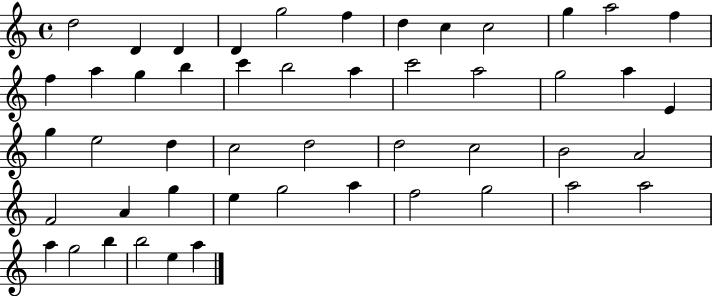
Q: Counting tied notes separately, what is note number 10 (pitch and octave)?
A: G5